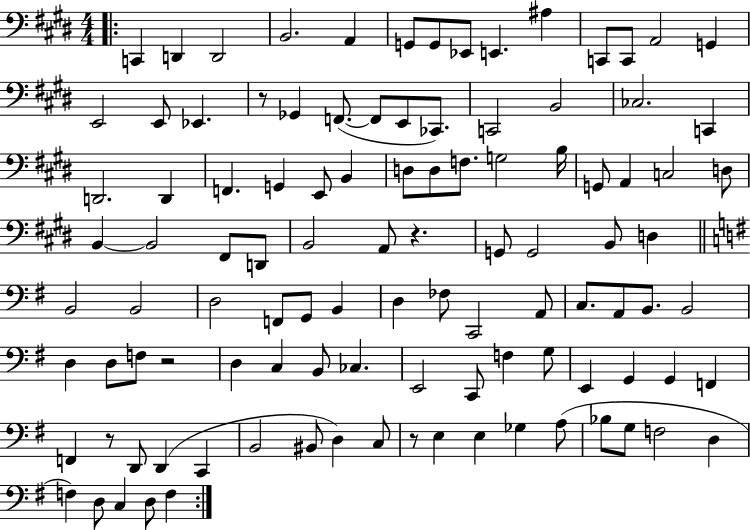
C2/q D2/q D2/h B2/h. A2/q G2/e G2/e Eb2/e E2/q. A#3/q C2/e C2/e A2/h G2/q E2/h E2/e Eb2/q. R/e Gb2/q F2/e. F2/e E2/e Cb2/e. C2/h B2/h Cb3/h. C2/q D2/h. D2/q F2/q. G2/q E2/e B2/q D3/e D3/e F3/e. G3/h B3/s G2/e A2/q C3/h D3/e B2/q B2/h F#2/e D2/e B2/h A2/e R/q. G2/e G2/h B2/e D3/q B2/h B2/h D3/h F2/e G2/e B2/q D3/q Fb3/e C2/h A2/e C3/e. A2/e B2/e. B2/h D3/q D3/e F3/e R/h D3/q C3/q B2/e Cb3/q. E2/h C2/e F3/q G3/e E2/q G2/q G2/q F2/q F2/q R/e D2/e D2/q C2/q B2/h B#2/e D3/q C3/e R/e E3/q E3/q Gb3/q A3/e Bb3/e G3/e F3/h D3/q F3/q D3/e C3/q D3/e F3/q